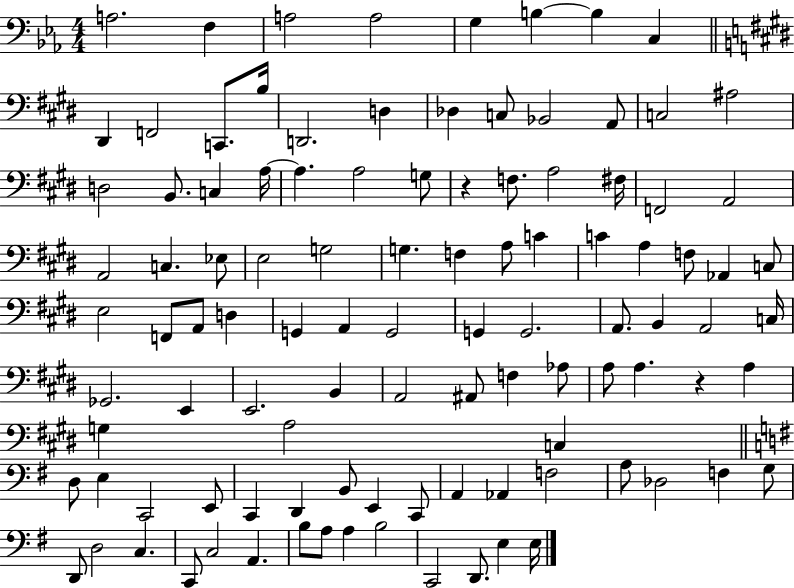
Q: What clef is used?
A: bass